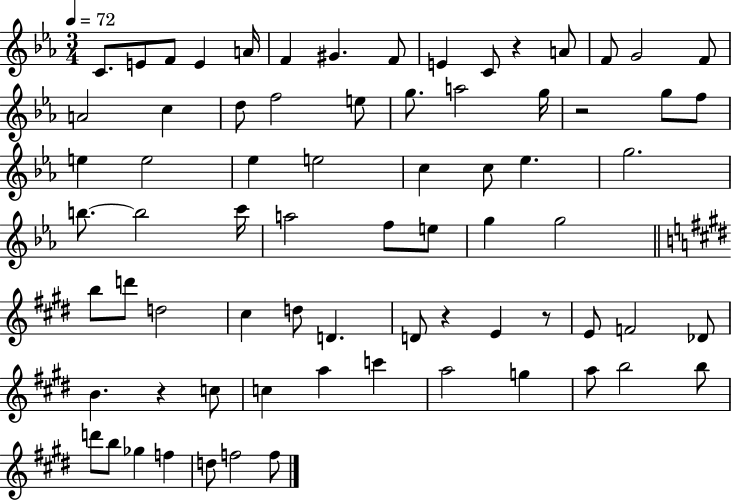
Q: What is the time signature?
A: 3/4